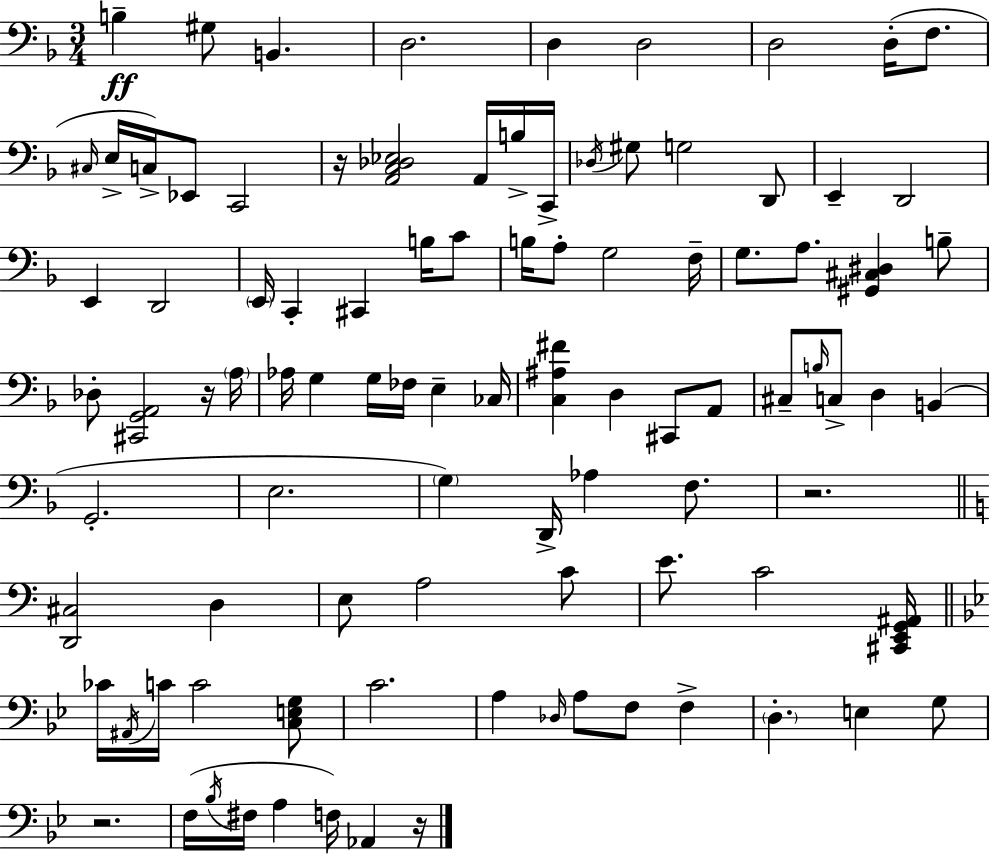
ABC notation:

X:1
T:
M:3/4
L:1/8
K:Dm clef=bass
!ff!!tenuto!=B,2 ^G, =B,,3 | D,6 | D,2 D,4 | D,4 (.D,/2 F,3/2 |
{^C,/2} !accent!E,/2 !accent!=C,/2) _E,, =C,,4 | z/2 [A,,C,_D,_E,]4 A,,/2 !accent!=B,/2 !accent!C,,/2 | {/_D,/2} ^G, =G,4 =D,, | !tenuto!E,,2 D,,4 |
E,,2 D,,4 | E,,/2 .C,,2 ^C,,2 =B,/2 =C | =B,/2 .A, G,4 !tenuto!F,/2 | G,3/2 A,3/2 [^G,,^C,^D,]2 !tenuto!=B, |
._D, [^C,,G,,A,,]4 z/2 A,/2 | _A,/2 G,2 G,/2 _F,/2 !tenuto!E,2 _C,/2 | [C,^A,^F]2 D,2 ^C,, =A,, | !tenuto!^C, {=B,/2} !accent!=C, D,2 (=B,,2 |
.G,,6 | E,6 | G,2) !accent!D,,/2 _A,2 F,3/2 | z6 ||
K:C clef=bass
[D,,^C,]4 D,2 | E, A,4 C | E3/2 C4 [^C,,E,,G,,^A,,]/2 ||
K:Bb clef=bass
_C/2 {/^A,,/2} =C/2 =C4 [=C,=E,G,] | C6 | A,2 {_D,/2} A, F, !accent!F,2 | .D,3 =E,2 G, |
z6 | (F,/2 {/B,/2} ^F,/2 A,2 =F,/2) _A,,2 z/2 |]